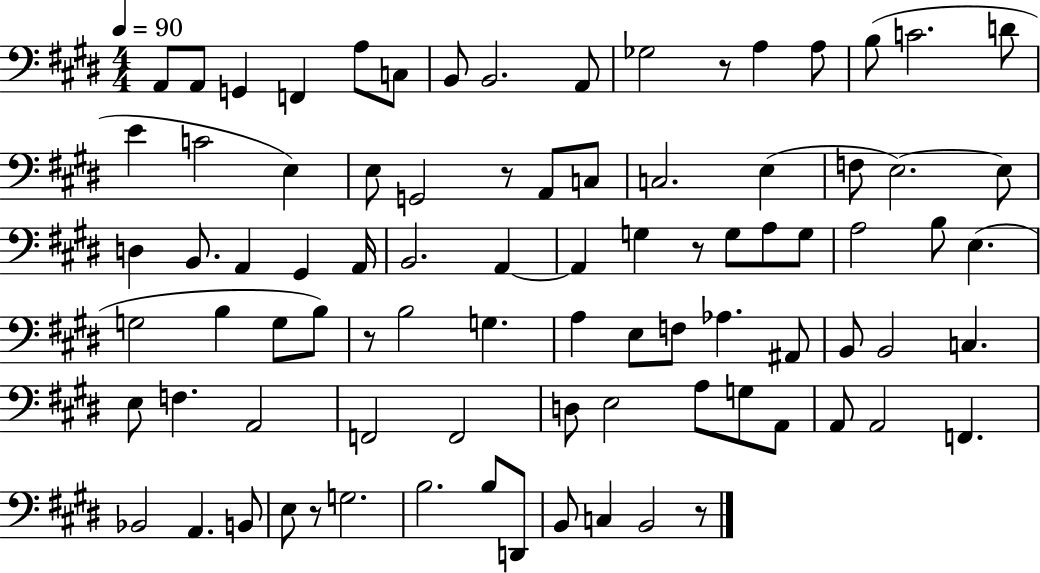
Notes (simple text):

A2/e A2/e G2/q F2/q A3/e C3/e B2/e B2/h. A2/e Gb3/h R/e A3/q A3/e B3/e C4/h. D4/e E4/q C4/h E3/q E3/e G2/h R/e A2/e C3/e C3/h. E3/q F3/e E3/h. E3/e D3/q B2/e. A2/q G#2/q A2/s B2/h. A2/q A2/q G3/q R/e G3/e A3/e G3/e A3/h B3/e E3/q. G3/h B3/q G3/e B3/e R/e B3/h G3/q. A3/q E3/e F3/e Ab3/q. A#2/e B2/e B2/h C3/q. E3/e F3/q. A2/h F2/h F2/h D3/e E3/h A3/e G3/e A2/e A2/e A2/h F2/q. Bb2/h A2/q. B2/e E3/e R/e G3/h. B3/h. B3/e D2/e B2/e C3/q B2/h R/e